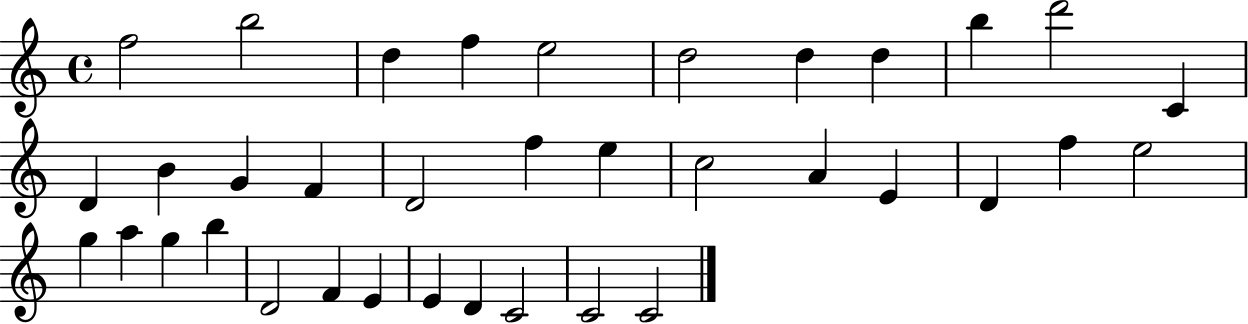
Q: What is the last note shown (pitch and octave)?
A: C4